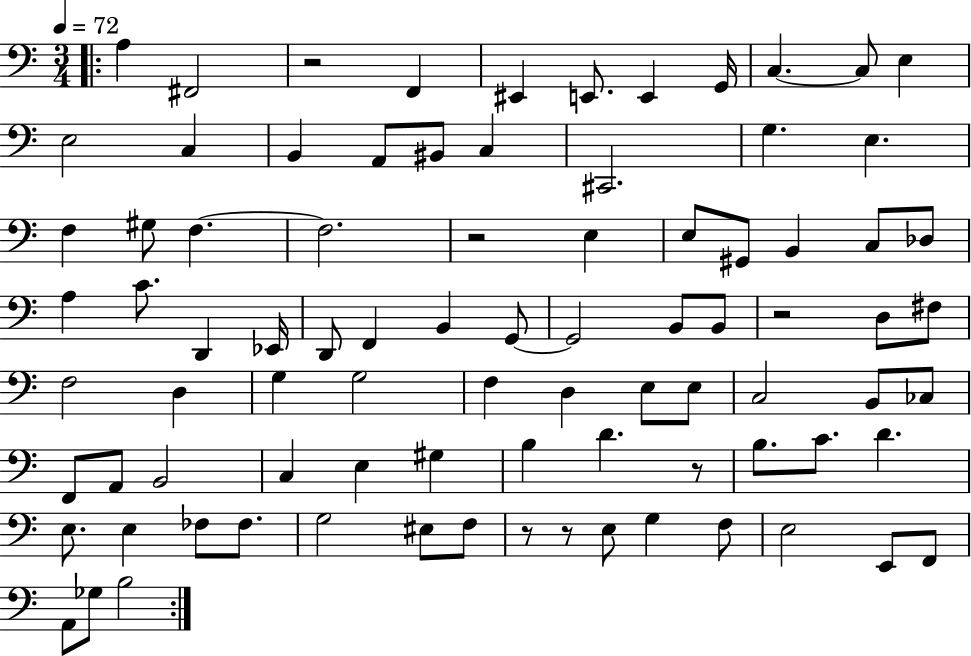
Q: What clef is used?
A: bass